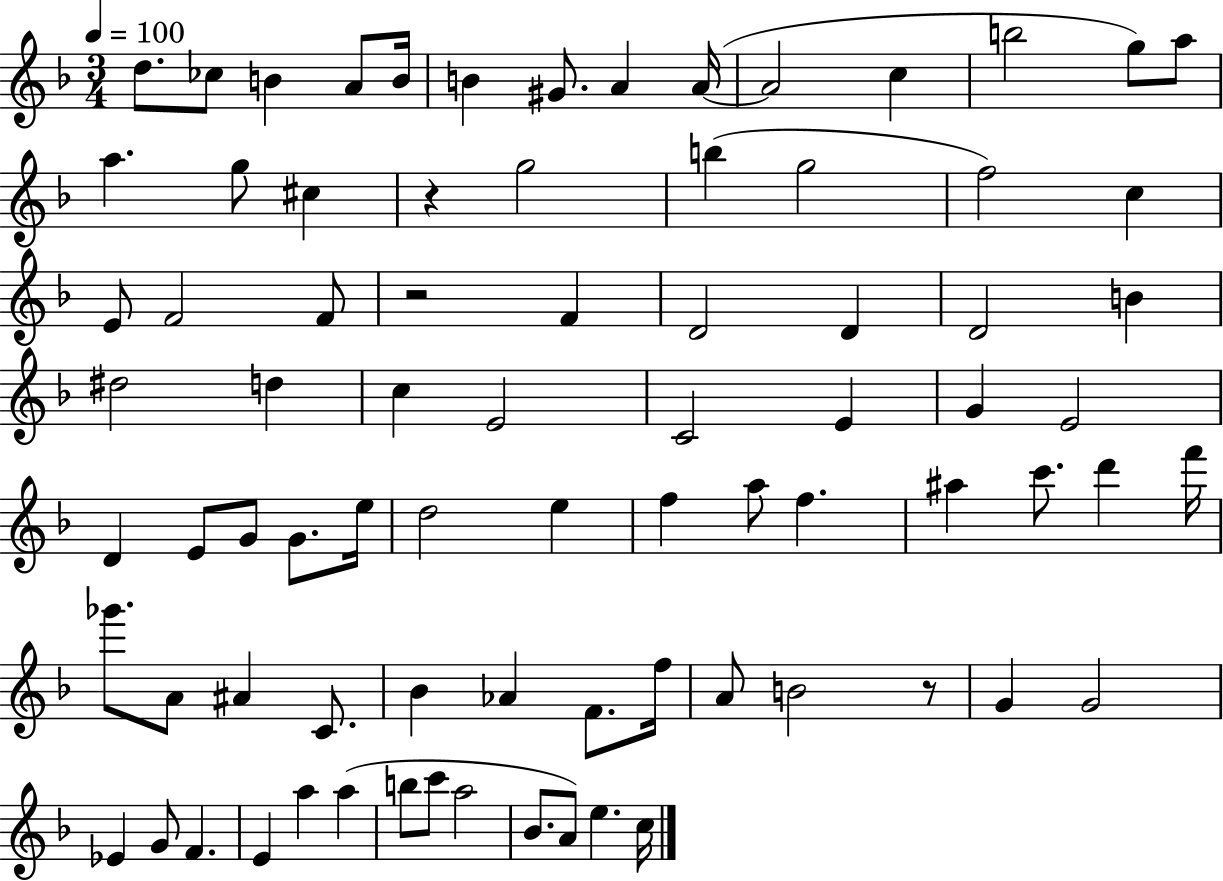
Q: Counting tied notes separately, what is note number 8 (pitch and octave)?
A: A4